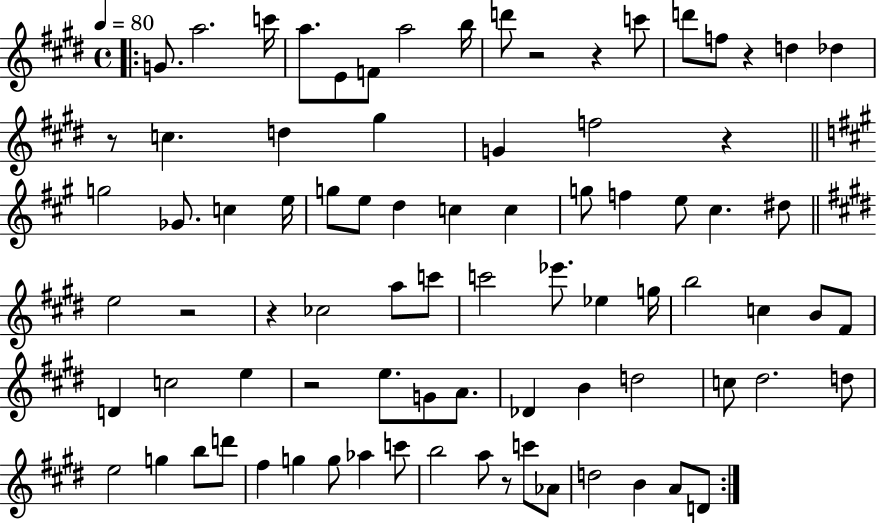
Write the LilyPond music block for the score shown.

{
  \clef treble
  \time 4/4
  \defaultTimeSignature
  \key e \major
  \tempo 4 = 80
  \repeat volta 2 { \bar ".|:" g'8. a''2. c'''16 | a''8. e'8 f'8 a''2 b''16 | d'''8 r2 r4 c'''8 | d'''8 f''8 r4 d''4 des''4 | \break r8 c''4. d''4 gis''4 | g'4 f''2 r4 | \bar "||" \break \key a \major g''2 ges'8. c''4 e''16 | g''8 e''8 d''4 c''4 c''4 | g''8 f''4 e''8 cis''4. dis''8 | \bar "||" \break \key e \major e''2 r2 | r4 ces''2 a''8 c'''8 | c'''2 ees'''8. ees''4 g''16 | b''2 c''4 b'8 fis'8 | \break d'4 c''2 e''4 | r2 e''8. g'8 a'8. | des'4 b'4 d''2 | c''8 dis''2. d''8 | \break e''2 g''4 b''8 d'''8 | fis''4 g''4 g''8 aes''4 c'''8 | b''2 a''8 r8 c'''8 aes'8 | d''2 b'4 a'8 d'8 | \break }
}